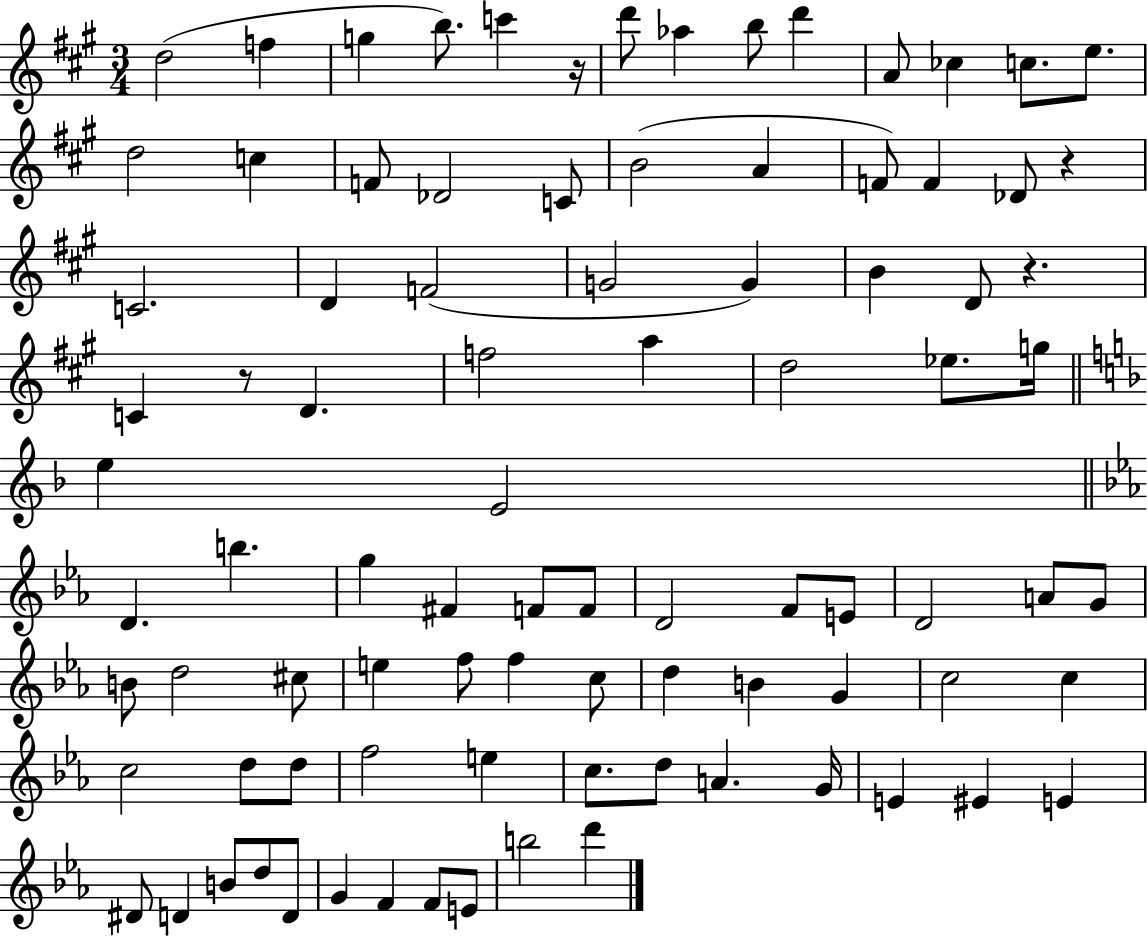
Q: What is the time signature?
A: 3/4